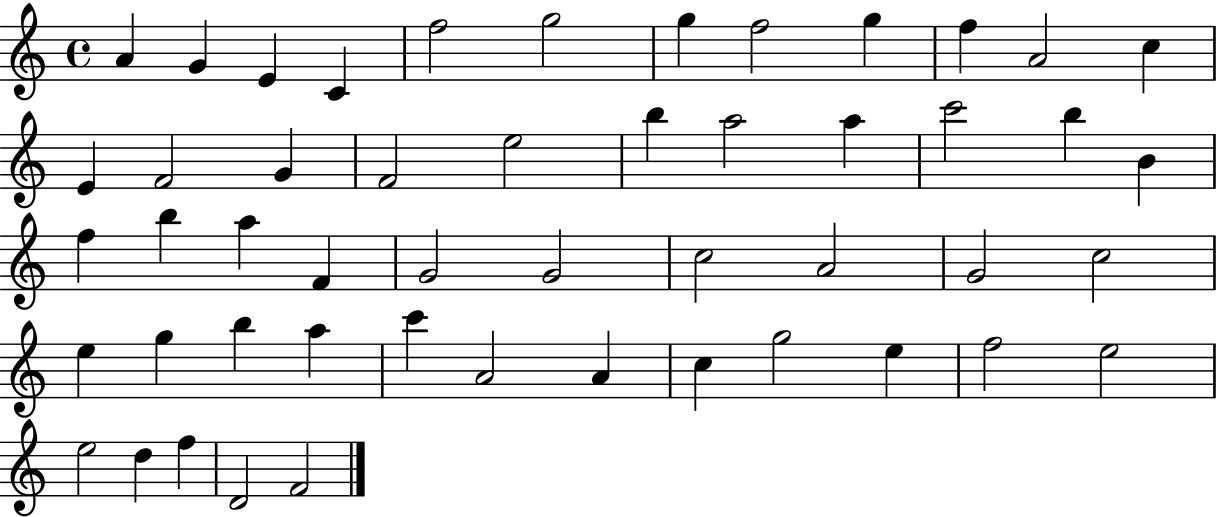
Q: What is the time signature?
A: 4/4